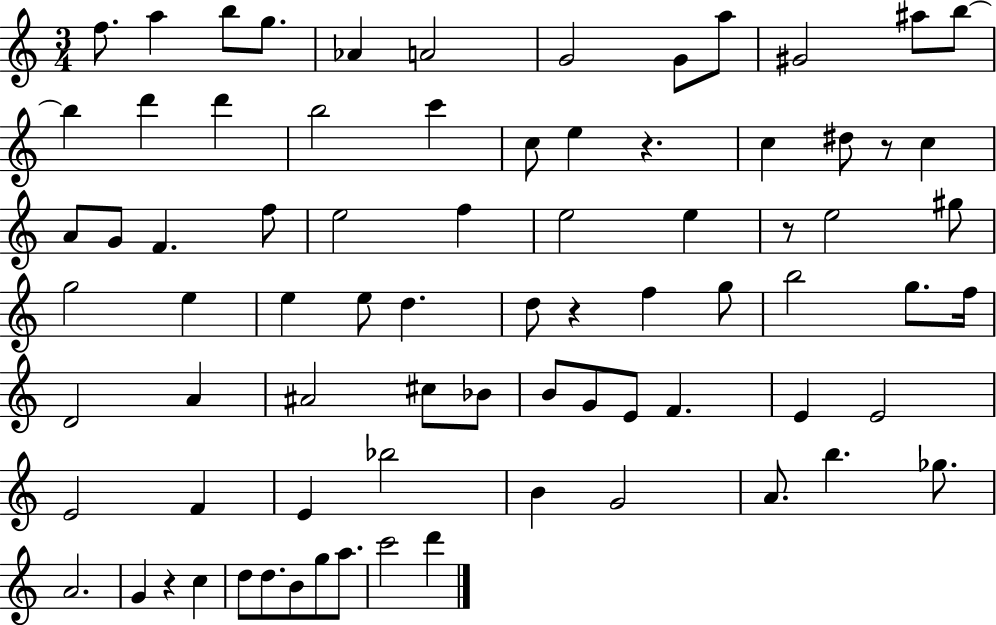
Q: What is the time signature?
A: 3/4